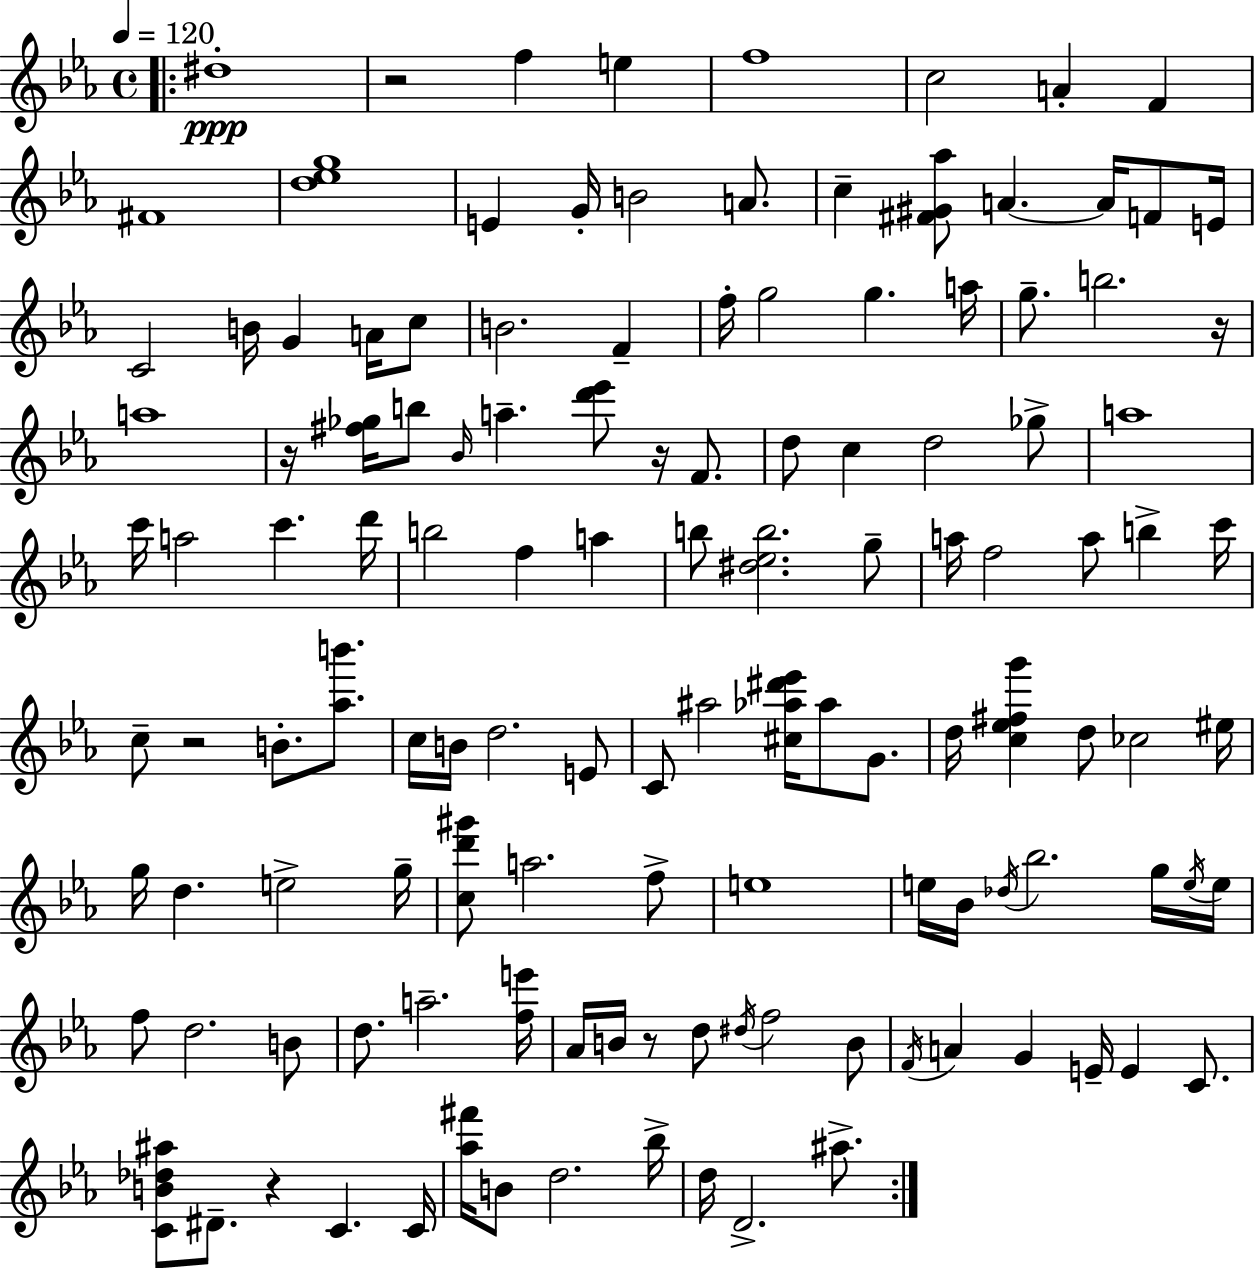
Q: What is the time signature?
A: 4/4